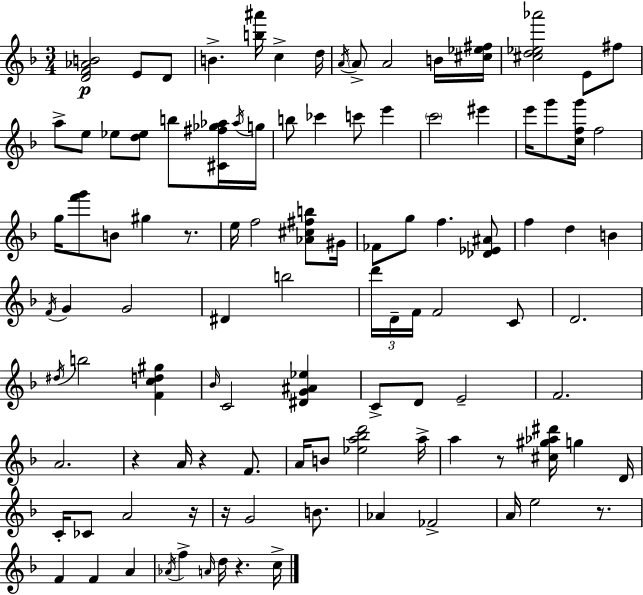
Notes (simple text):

[D4,F4,Ab4,B4]/h E4/e D4/e B4/q. [B5,A#6]/s C5/q D5/s {A4/s} A4/e A4/h B4/s [C#5,Eb5,F#5]/s [C#5,D5,Eb5,Ab6]/h E4/e F#5/e A5/e E5/e Eb5/e [D5,Eb5]/e B5/e [C#4,F#5,Gb5,Ab5]/s {Ab5/s} G5/s B5/e Cb6/q C6/e E6/q C6/h E#6/q E6/s G6/e [C5,F5,G6]/s F5/h G5/s [F6,G6]/e B4/e G#5/q R/e. E5/s F5/h [Ab4,C#5,F#5,B5]/e G#4/s Fb4/e G5/e F5/q. [Db4,Eb4,A#4]/e F5/q D5/q B4/q {F4/s} G4/q G4/h D#4/q B5/h 3(D6/s D4/s F4/s) F4/h C4/e D4/h. {D#5/s} B5/h [F4,C5,D5,G#5]/q {Bb4/s} C4/h [D#4,G4,A#4,Eb5]/q C4/e D4/e E4/h F4/h. A4/h. R/q A4/s R/q F4/e. A4/s B4/e [Eb5,A5,Bb5,D6]/h A5/s A5/q R/e [C#5,G#5,Ab5,D#6]/s G5/q D4/s C4/s Cb4/e A4/h R/s R/s G4/h B4/e. Ab4/q Fb4/h A4/s E5/h R/e. F4/q F4/q A4/q {Ab4/s} F5/q {A4/s} D5/s R/q. C5/s